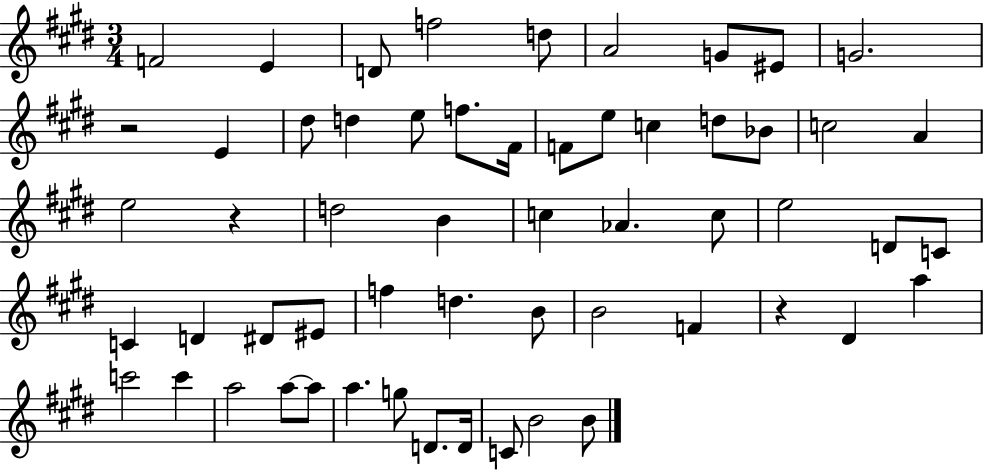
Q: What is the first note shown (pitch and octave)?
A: F4